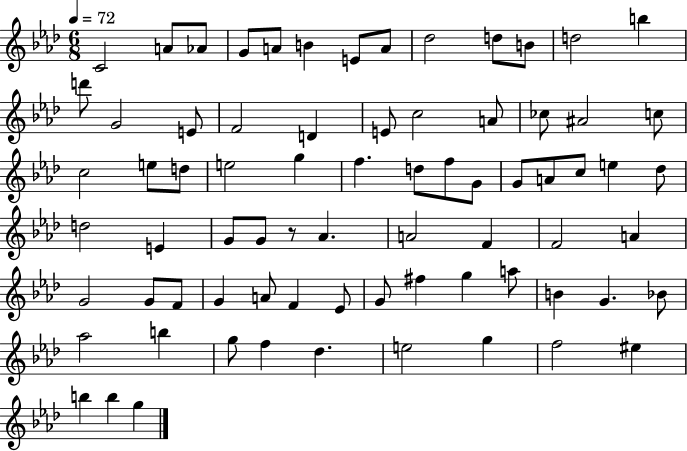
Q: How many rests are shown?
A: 1